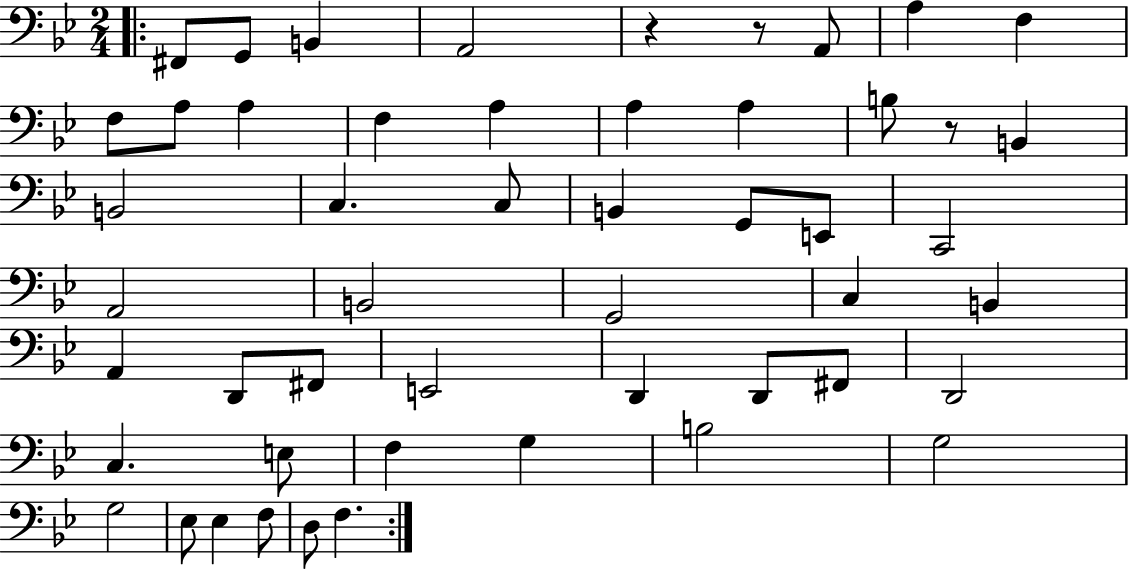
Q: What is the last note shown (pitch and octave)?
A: F3